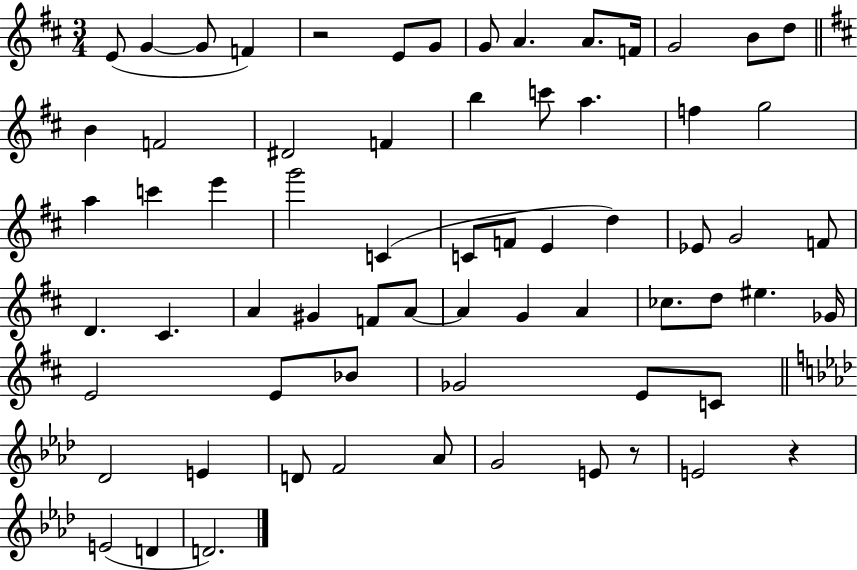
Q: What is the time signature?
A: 3/4